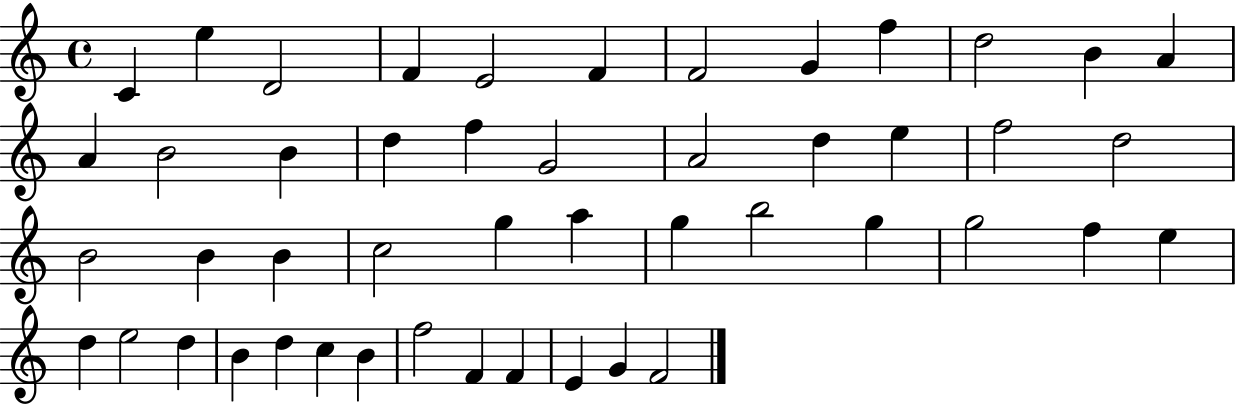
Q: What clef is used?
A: treble